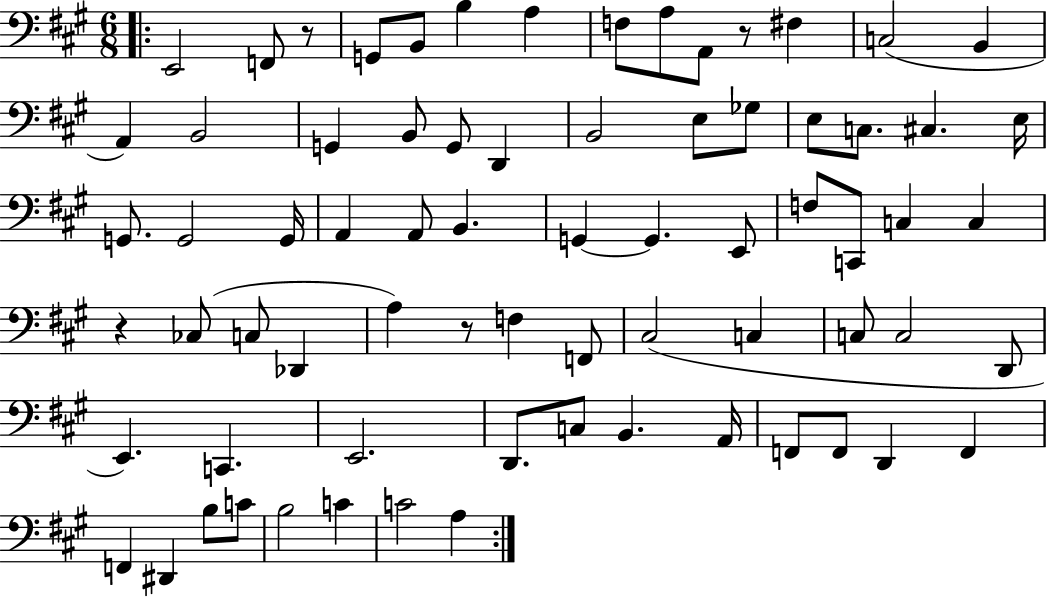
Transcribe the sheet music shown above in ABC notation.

X:1
T:
M:6/8
L:1/8
K:A clef=bass
|: E,,4 =F,, z | =G,, B,, B,2 A,2 | =F, A, A,, z ^F,2 | (=C,4 B,,2 |
A,,2) B,,4 | =G,,2 B,, =G,, D,,2 | B,,4 E, _G, | E, =C,3/2 ^C,3 E,/2 |
=G,,3/2 =G,,4 =G,,/2 | A,,2 A,, B,,3 | =G,,2- =G,,3 E,, | =F, =C,, =C,2 =C,2 |
z2 (_C, =C, _D,,2 | A,2) z =F,2 =F,, | (C,4 =C,2 | =C, =C,4 D,, |
E,,3) =C,,3 | E,,6 | D,,3/2 =C, B,,3 A,,/2 | =F,, =F,, D,,2 =F,,2 |
=F,,2 ^D,,2 B, =C | B,4 =C2 | =C4 A,2 :|